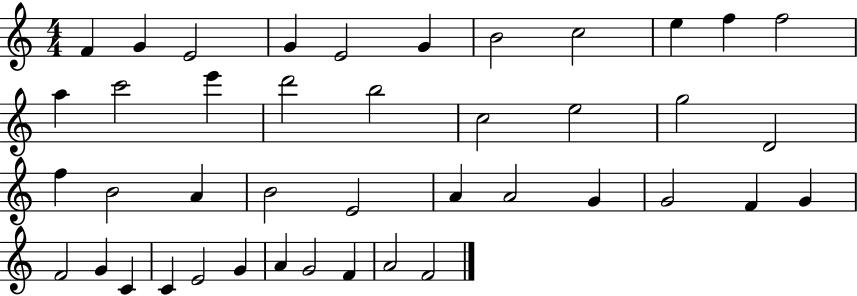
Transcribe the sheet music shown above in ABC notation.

X:1
T:
M:4/4
L:1/8
K:C
F2 G2 E4 | G2 E4 G2 | B4 c4 | e2 f2 f4 |
a2 c'4 e'2 | d'4 b4 | c4 e4 | g4 D4 |
f2 B4 A2 | B4 E4 | A2 A4 G2 | G4 F2 G2 |
F4 G2 C2 | C2 E4 G2 | A2 G4 F2 | A4 F4 |]